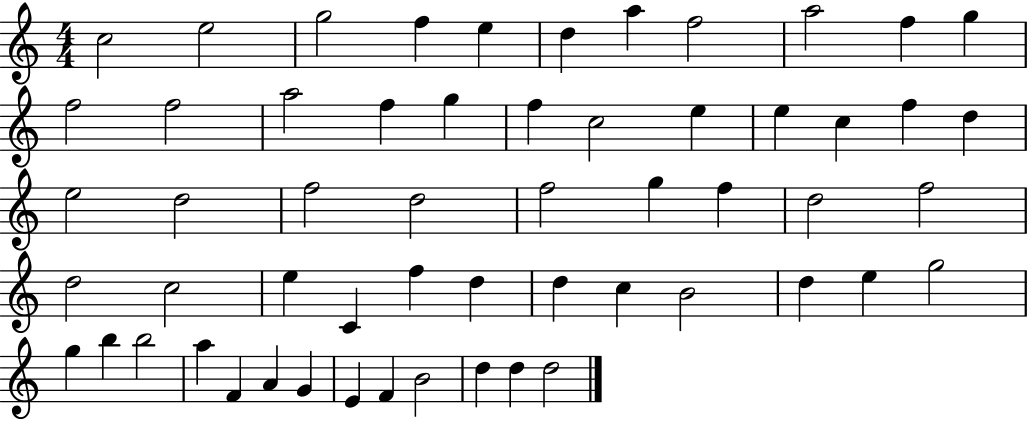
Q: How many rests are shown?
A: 0